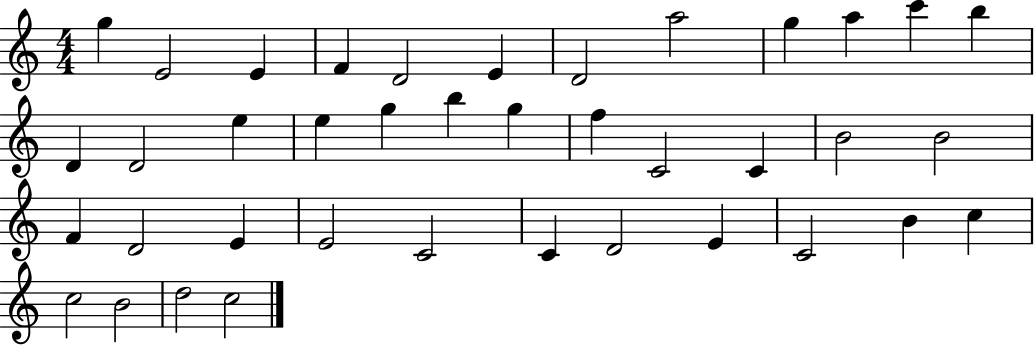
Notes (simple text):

G5/q E4/h E4/q F4/q D4/h E4/q D4/h A5/h G5/q A5/q C6/q B5/q D4/q D4/h E5/q E5/q G5/q B5/q G5/q F5/q C4/h C4/q B4/h B4/h F4/q D4/h E4/q E4/h C4/h C4/q D4/h E4/q C4/h B4/q C5/q C5/h B4/h D5/h C5/h